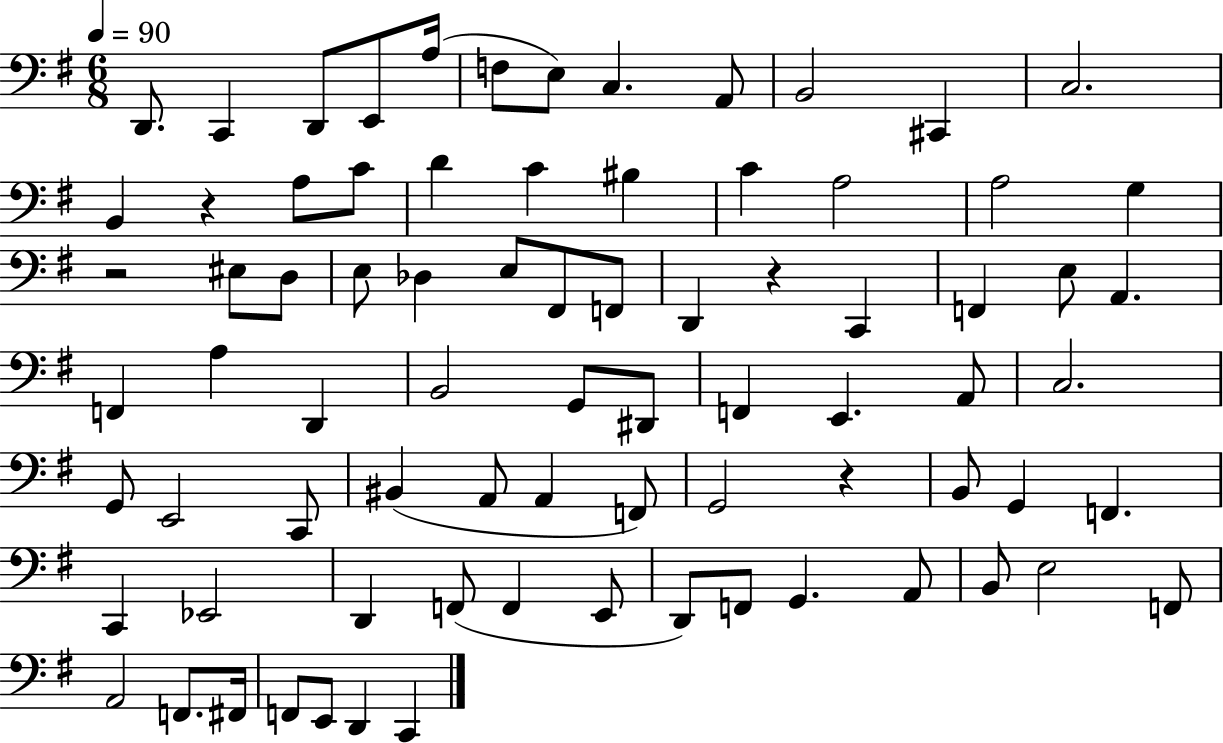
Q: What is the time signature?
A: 6/8